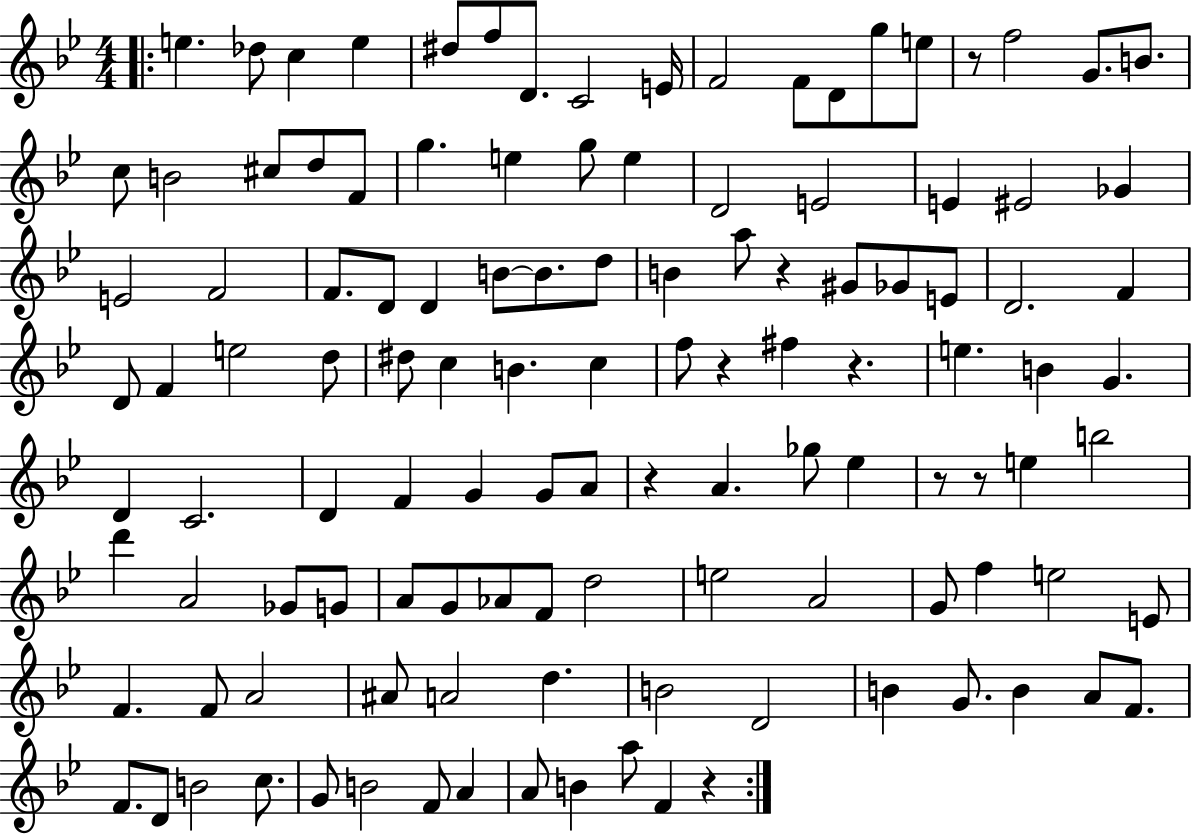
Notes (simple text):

E5/q. Db5/e C5/q E5/q D#5/e F5/e D4/e. C4/h E4/s F4/h F4/e D4/e G5/e E5/e R/e F5/h G4/e. B4/e. C5/e B4/h C#5/e D5/e F4/e G5/q. E5/q G5/e E5/q D4/h E4/h E4/q E#4/h Gb4/q E4/h F4/h F4/e. D4/e D4/q B4/e B4/e. D5/e B4/q A5/e R/q G#4/e Gb4/e E4/e D4/h. F4/q D4/e F4/q E5/h D5/e D#5/e C5/q B4/q. C5/q F5/e R/q F#5/q R/q. E5/q. B4/q G4/q. D4/q C4/h. D4/q F4/q G4/q G4/e A4/e R/q A4/q. Gb5/e Eb5/q R/e R/e E5/q B5/h D6/q A4/h Gb4/e G4/e A4/e G4/e Ab4/e F4/e D5/h E5/h A4/h G4/e F5/q E5/h E4/e F4/q. F4/e A4/h A#4/e A4/h D5/q. B4/h D4/h B4/q G4/e. B4/q A4/e F4/e. F4/e. D4/e B4/h C5/e. G4/e B4/h F4/e A4/q A4/e B4/q A5/e F4/q R/q